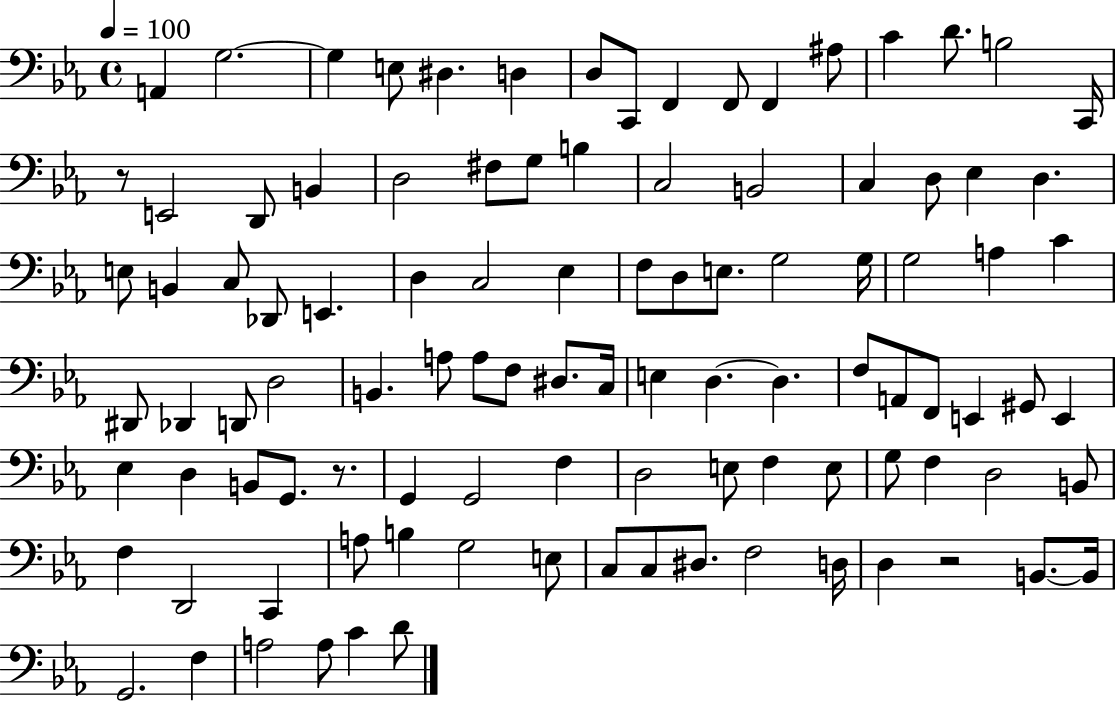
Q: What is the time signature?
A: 4/4